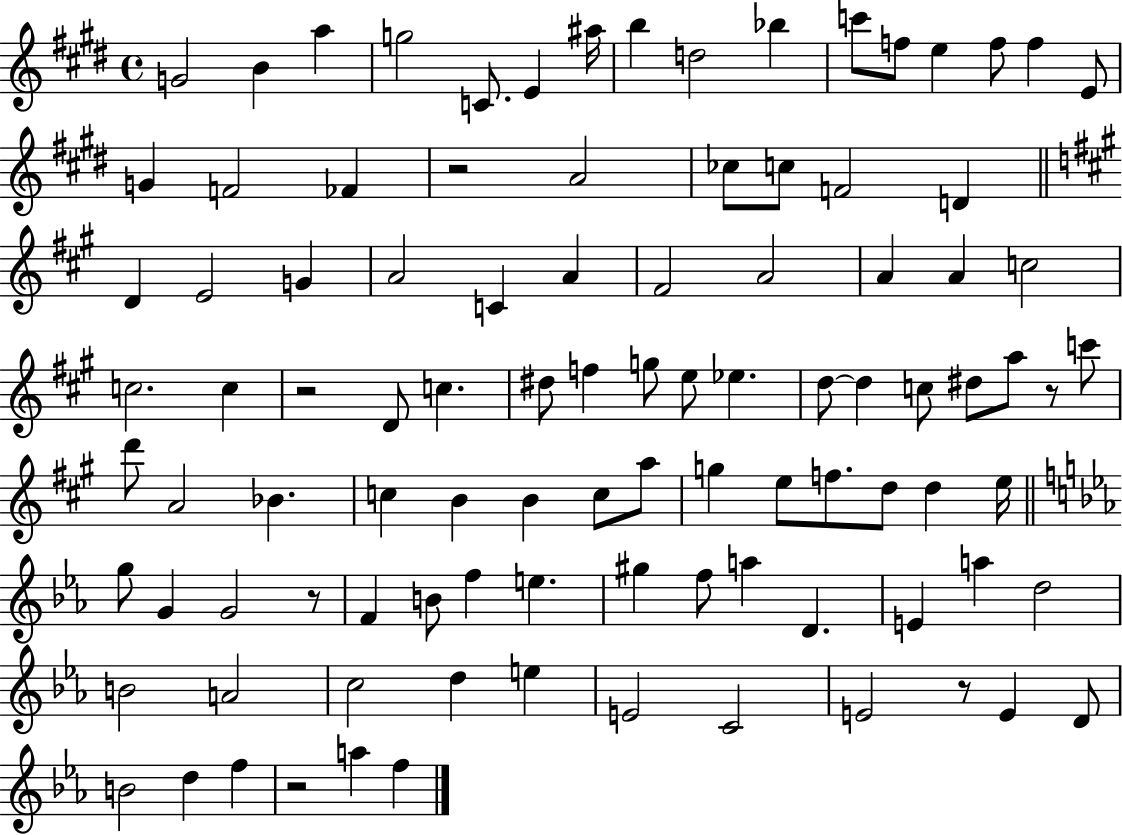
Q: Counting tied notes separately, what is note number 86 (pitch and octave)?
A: E4